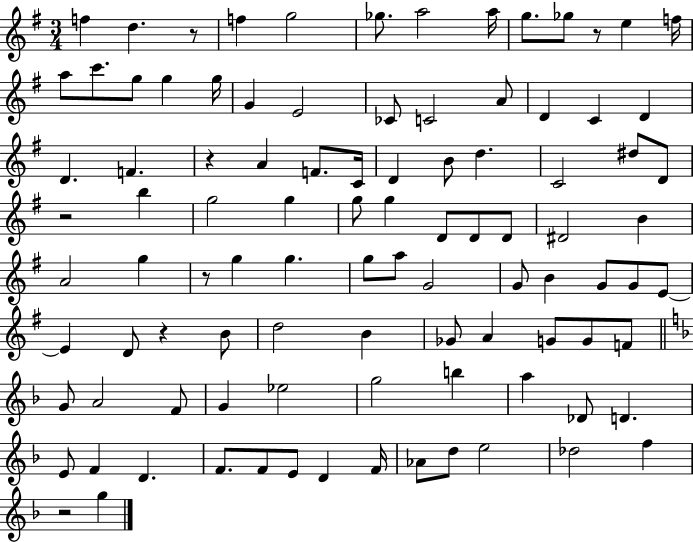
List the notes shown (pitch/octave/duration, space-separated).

F5/q D5/q. R/e F5/q G5/h Gb5/e. A5/h A5/s G5/e. Gb5/e R/e E5/q F5/s A5/e C6/e. G5/e G5/q G5/s G4/q E4/h Cb4/e C4/h A4/e D4/q C4/q D4/q D4/q. F4/q. R/q A4/q F4/e. C4/s D4/q B4/e D5/q. C4/h D#5/e D4/e R/h B5/q G5/h G5/q G5/e G5/q D4/e D4/e D4/e D#4/h B4/q A4/h G5/q R/e G5/q G5/q. G5/e A5/e G4/h G4/e B4/q G4/e G4/e E4/e E4/q D4/e R/q B4/e D5/h B4/q Gb4/e A4/q G4/e G4/e F4/e G4/e A4/h F4/e G4/q Eb5/h G5/h B5/q A5/q Db4/e D4/q. E4/e F4/q D4/q. F4/e. F4/e E4/e D4/q F4/s Ab4/e D5/e E5/h Db5/h F5/q R/h G5/q